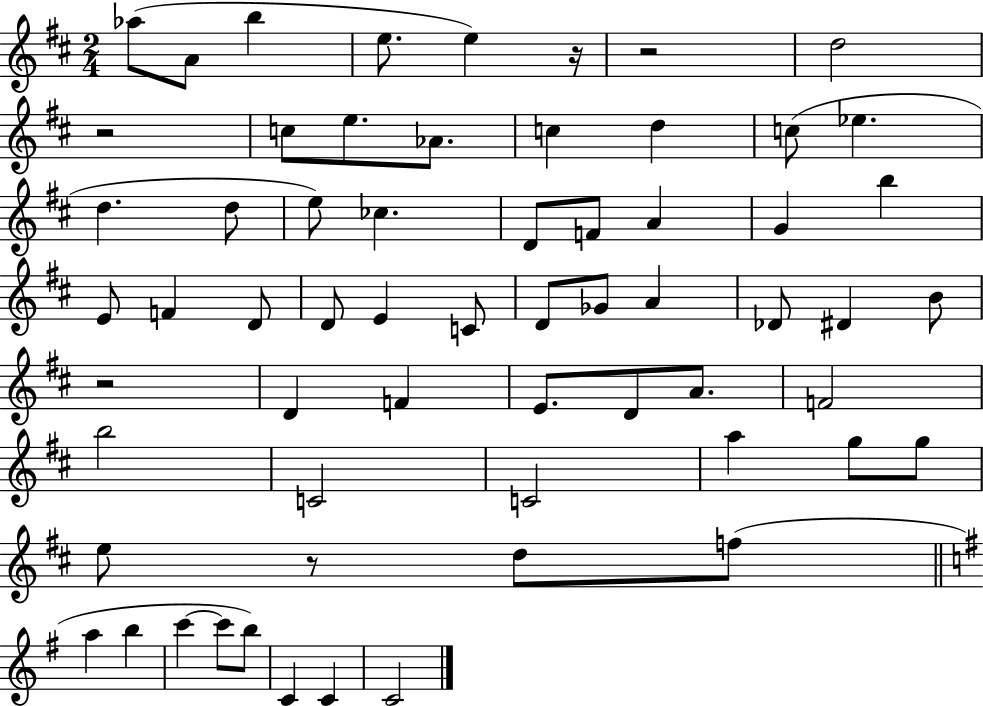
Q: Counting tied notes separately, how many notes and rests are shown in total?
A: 62